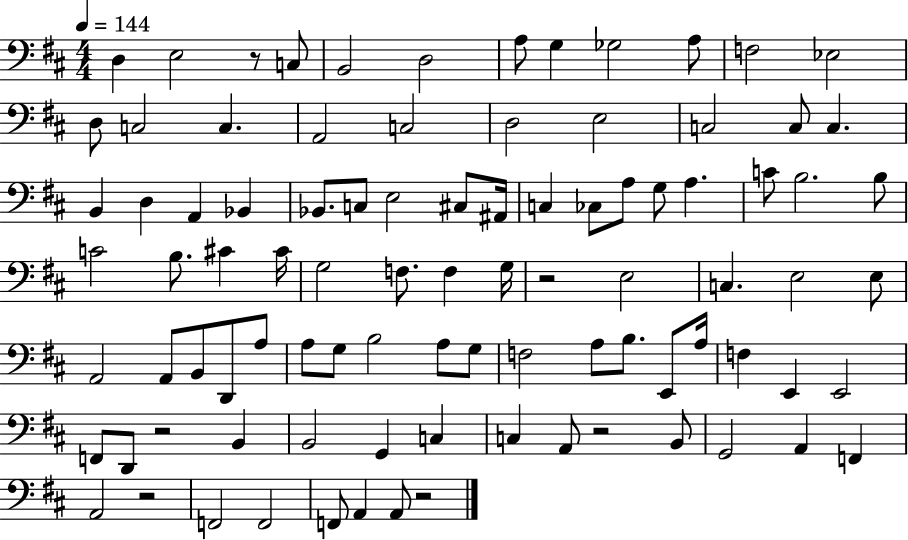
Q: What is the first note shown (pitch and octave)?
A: D3